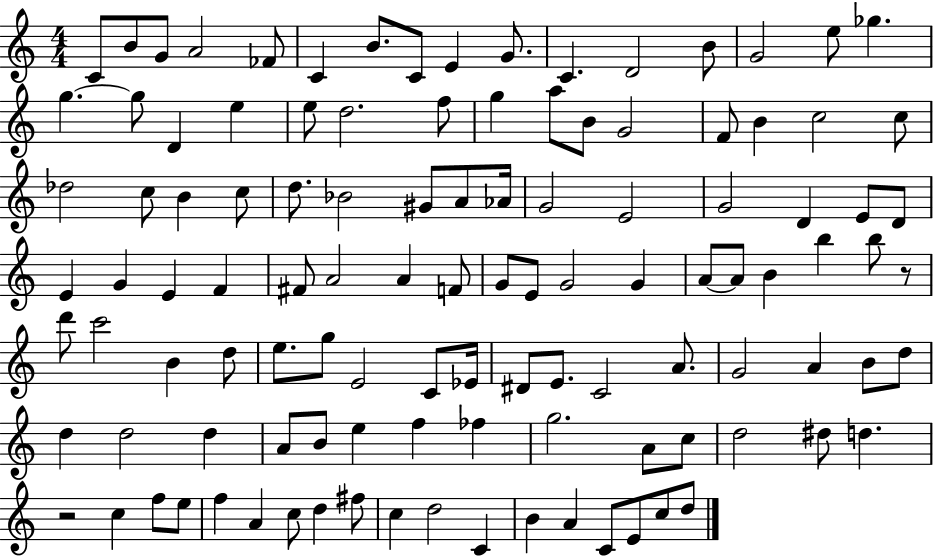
C4/e B4/e G4/e A4/h Fb4/e C4/q B4/e. C4/e E4/q G4/e. C4/q. D4/h B4/e G4/h E5/e Gb5/q. G5/q. G5/e D4/q E5/q E5/e D5/h. F5/e G5/q A5/e B4/e G4/h F4/e B4/q C5/h C5/e Db5/h C5/e B4/q C5/e D5/e. Bb4/h G#4/e A4/e Ab4/s G4/h E4/h G4/h D4/q E4/e D4/e E4/q G4/q E4/q F4/q F#4/e A4/h A4/q F4/e G4/e E4/e G4/h G4/q A4/e A4/e B4/q B5/q B5/e R/e D6/e C6/h B4/q D5/e E5/e. G5/e E4/h C4/e Eb4/s D#4/e E4/e. C4/h A4/e. G4/h A4/q B4/e D5/e D5/q D5/h D5/q A4/e B4/e E5/q F5/q Fb5/q G5/h. A4/e C5/e D5/h D#5/e D5/q. R/h C5/q F5/e E5/e F5/q A4/q C5/e D5/q F#5/e C5/q D5/h C4/q B4/q A4/q C4/e E4/e C5/e D5/e